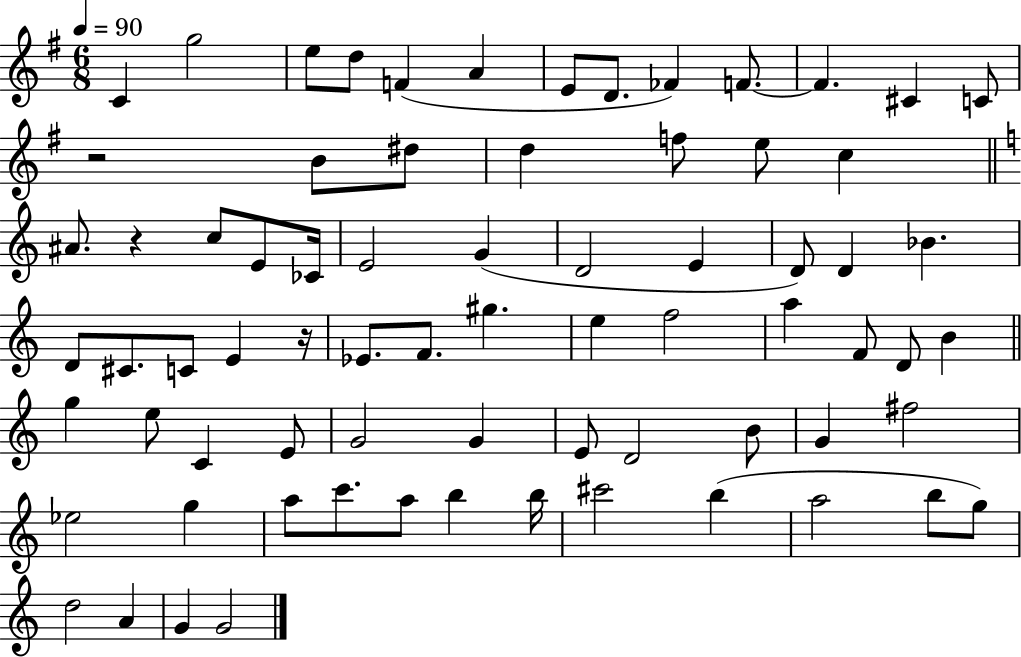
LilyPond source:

{
  \clef treble
  \numericTimeSignature
  \time 6/8
  \key g \major
  \tempo 4 = 90
  c'4 g''2 | e''8 d''8 f'4( a'4 | e'8 d'8. fes'4) f'8.~ | f'4. cis'4 c'8 | \break r2 b'8 dis''8 | d''4 f''8 e''8 c''4 | \bar "||" \break \key c \major ais'8. r4 c''8 e'8 ces'16 | e'2 g'4( | d'2 e'4 | d'8) d'4 bes'4. | \break d'8 cis'8. c'8 e'4 r16 | ees'8. f'8. gis''4. | e''4 f''2 | a''4 f'8 d'8 b'4 | \break \bar "||" \break \key c \major g''4 e''8 c'4 e'8 | g'2 g'4 | e'8 d'2 b'8 | g'4 fis''2 | \break ees''2 g''4 | a''8 c'''8. a''8 b''4 b''16 | cis'''2 b''4( | a''2 b''8 g''8) | \break d''2 a'4 | g'4 g'2 | \bar "|."
}